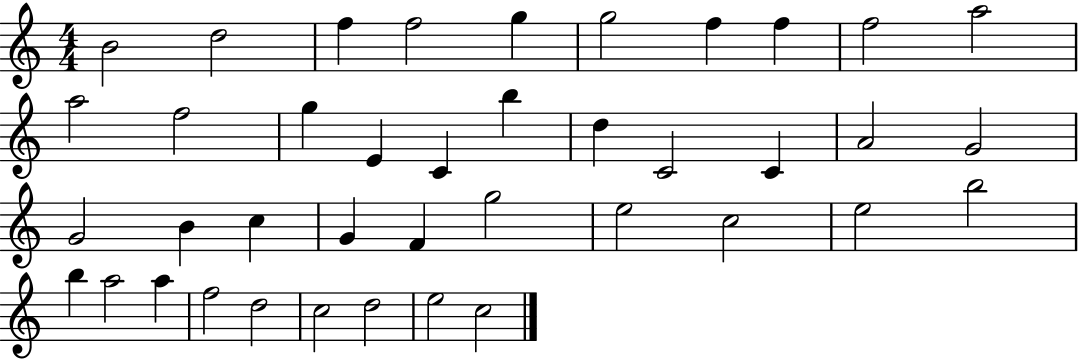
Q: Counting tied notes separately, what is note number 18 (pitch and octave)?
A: C4